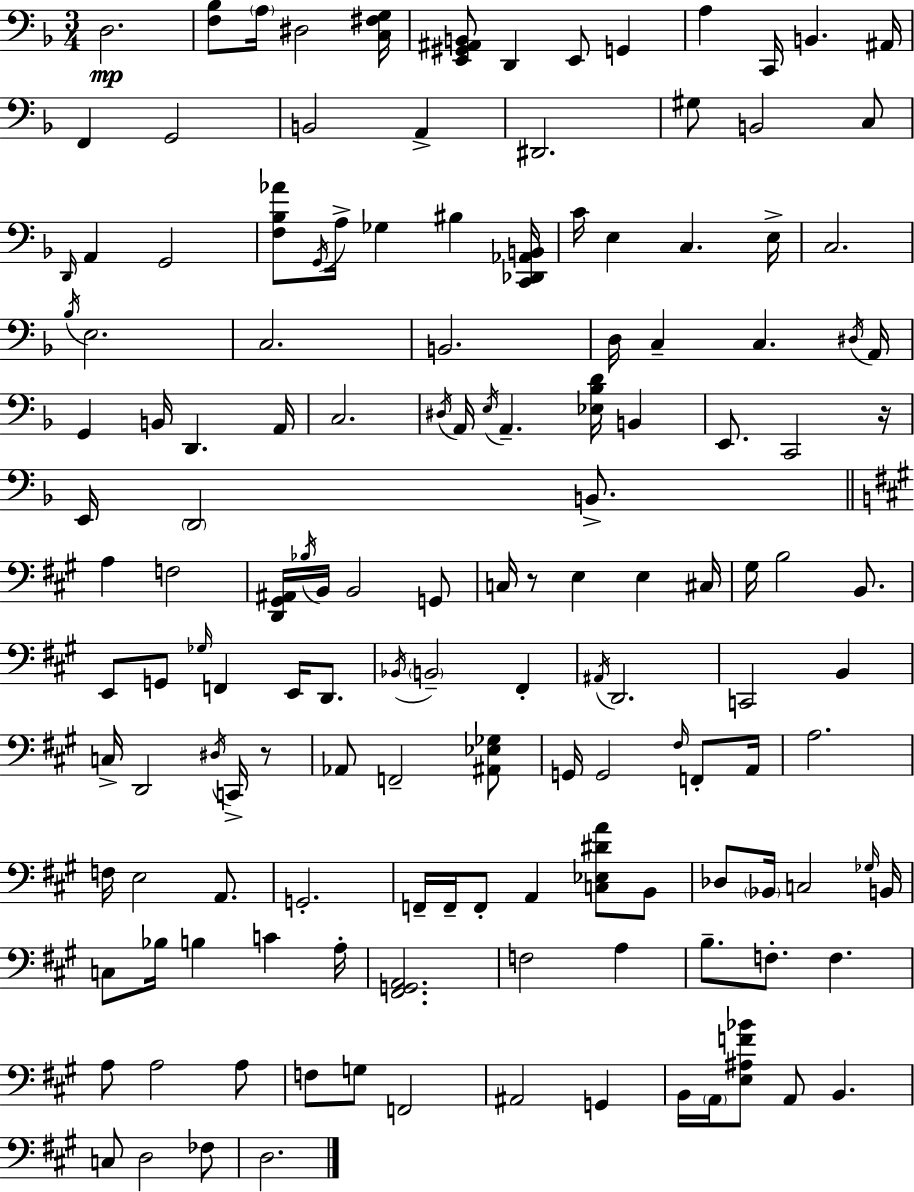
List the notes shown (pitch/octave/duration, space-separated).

D3/h. [F3,Bb3]/e A3/s D#3/h [C3,F#3,G3]/s [E2,G#2,A#2,B2]/e D2/q E2/e G2/q A3/q C2/s B2/q. A#2/s F2/q G2/h B2/h A2/q D#2/h. G#3/e B2/h C3/e {D2/s} A2/q G2/h [F3,Bb3,Ab4]/e {G2/s} A3/s Gb3/q B#3/q [C2,Db2,Ab2,B2]/s C4/s E3/q C3/q. E3/s C3/h. {Bb3/s} E3/h. C3/h. B2/h. D3/s C3/q C3/q. {D#3/s} A2/s G2/q B2/s D2/q. A2/s C3/h. {D#3/s} A2/s {E3/s} A2/q. [Eb3,Bb3,D4]/s B2/q E2/e. C2/h R/s E2/s D2/h B2/e. A3/q F3/h [D2,G#2,A#2]/s {Bb3/s} B2/s B2/h G2/e C3/s R/e E3/q E3/q C#3/s G#3/s B3/h B2/e. E2/e G2/e {Gb3/s} F2/q E2/s D2/e. {Bb2/s} B2/h F#2/q {A#2/s} D2/h. C2/h B2/q C3/s D2/h {D#3/s} C2/s R/e Ab2/e F2/h [A#2,Eb3,Gb3]/e G2/s G2/h {F#3/s} F2/e A2/s A3/h. F3/s E3/h A2/e. G2/h. F2/s F2/s F2/e A2/q [C3,Eb3,D#4,A4]/e B2/e Db3/e Bb2/s C3/h {Gb3/s} B2/s C3/e Bb3/s B3/q C4/q A3/s [F#2,G2,A2]/h. F3/h A3/q B3/e. F3/e. F3/q. A3/e A3/h A3/e F3/e G3/e F2/h A#2/h G2/q B2/s A2/s [E3,A#3,F4,Bb4]/e A2/e B2/q. C3/e D3/h Fb3/e D3/h.